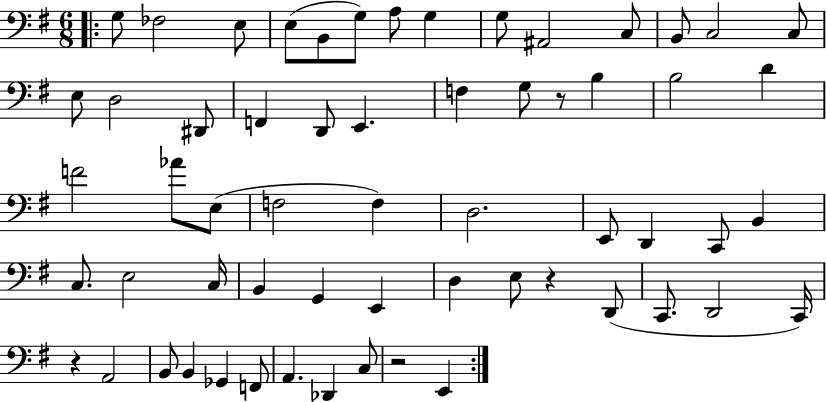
G3/e Fb3/h E3/e E3/e B2/e G3/e A3/e G3/q G3/e A#2/h C3/e B2/e C3/h C3/e E3/e D3/h D#2/e F2/q D2/e E2/q. F3/q G3/e R/e B3/q B3/h D4/q F4/h Ab4/e E3/e F3/h F3/q D3/h. E2/e D2/q C2/e B2/q C3/e. E3/h C3/s B2/q G2/q E2/q D3/q E3/e R/q D2/e C2/e. D2/h C2/s R/q A2/h B2/e B2/q Gb2/q F2/e A2/q. Db2/q C3/e R/h E2/q